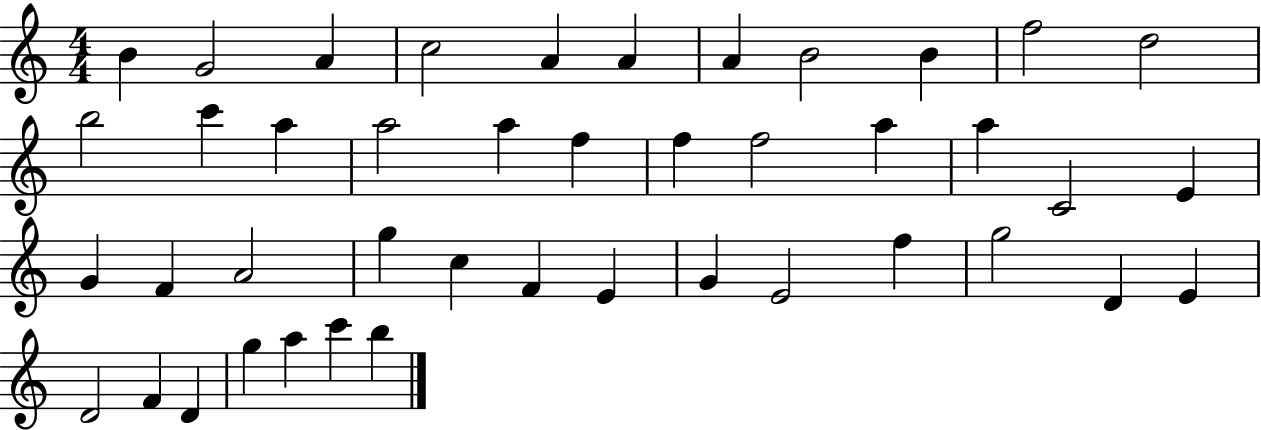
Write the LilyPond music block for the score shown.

{
  \clef treble
  \numericTimeSignature
  \time 4/4
  \key c \major
  b'4 g'2 a'4 | c''2 a'4 a'4 | a'4 b'2 b'4 | f''2 d''2 | \break b''2 c'''4 a''4 | a''2 a''4 f''4 | f''4 f''2 a''4 | a''4 c'2 e'4 | \break g'4 f'4 a'2 | g''4 c''4 f'4 e'4 | g'4 e'2 f''4 | g''2 d'4 e'4 | \break d'2 f'4 d'4 | g''4 a''4 c'''4 b''4 | \bar "|."
}